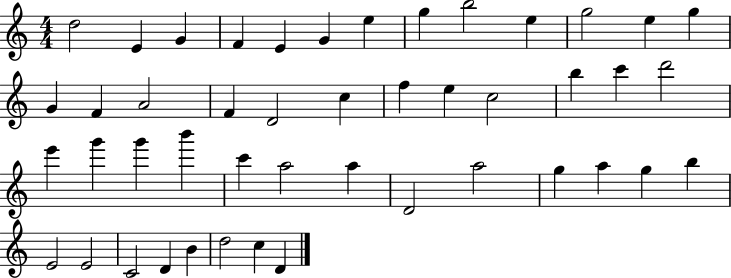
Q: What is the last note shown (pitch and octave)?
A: D4